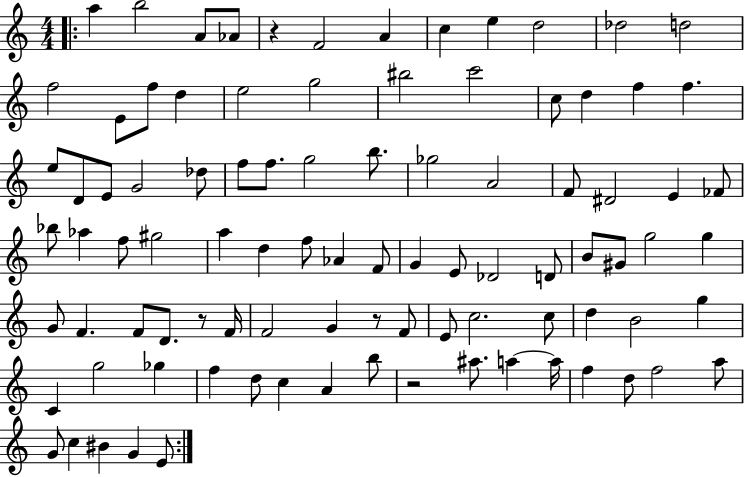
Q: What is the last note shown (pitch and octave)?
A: E4